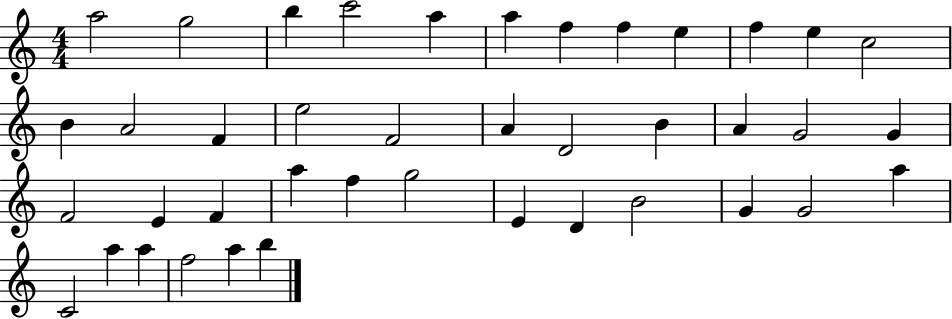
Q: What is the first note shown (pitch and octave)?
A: A5